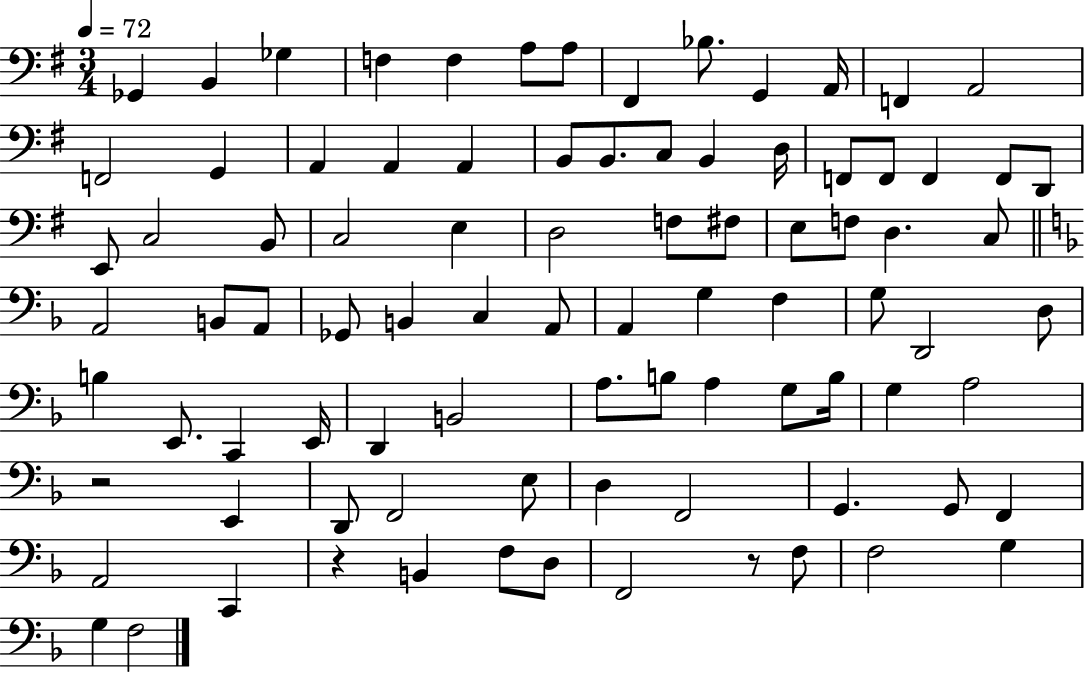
{
  \clef bass
  \numericTimeSignature
  \time 3/4
  \key g \major
  \tempo 4 = 72
  ges,4 b,4 ges4 | f4 f4 a8 a8 | fis,4 bes8. g,4 a,16 | f,4 a,2 | \break f,2 g,4 | a,4 a,4 a,4 | b,8 b,8. c8 b,4 d16 | f,8 f,8 f,4 f,8 d,8 | \break e,8 c2 b,8 | c2 e4 | d2 f8 fis8 | e8 f8 d4. c8 | \break \bar "||" \break \key d \minor a,2 b,8 a,8 | ges,8 b,4 c4 a,8 | a,4 g4 f4 | g8 d,2 d8 | \break b4 e,8. c,4 e,16 | d,4 b,2 | a8. b8 a4 g8 b16 | g4 a2 | \break r2 e,4 | d,8 f,2 e8 | d4 f,2 | g,4. g,8 f,4 | \break a,2 c,4 | r4 b,4 f8 d8 | f,2 r8 f8 | f2 g4 | \break g4 f2 | \bar "|."
}